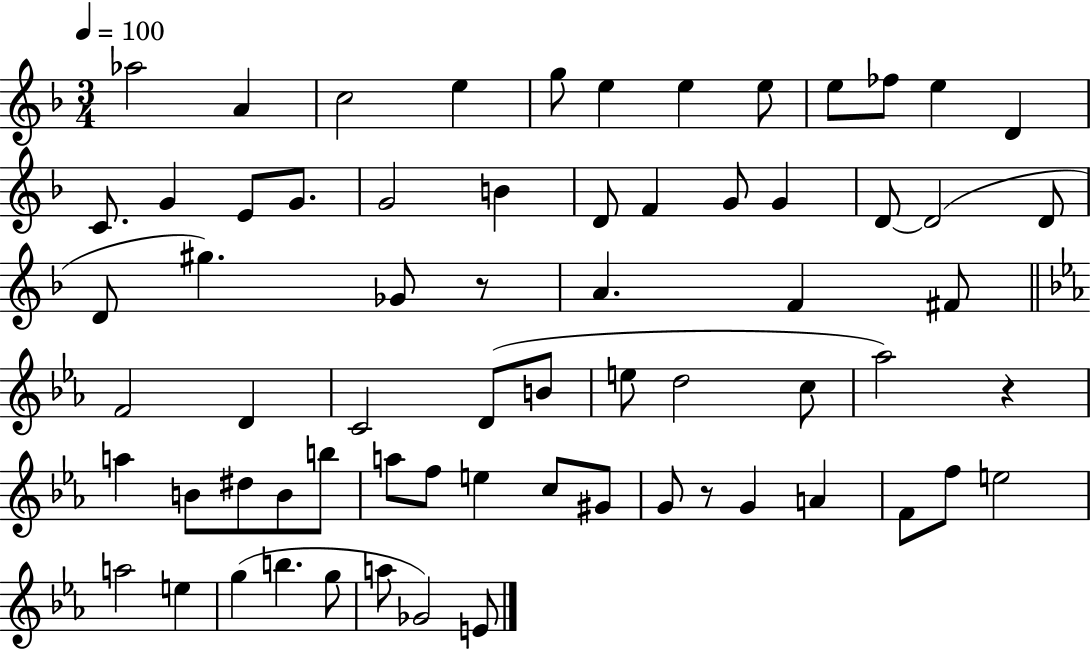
Ab5/h A4/q C5/h E5/q G5/e E5/q E5/q E5/e E5/e Fb5/e E5/q D4/q C4/e. G4/q E4/e G4/e. G4/h B4/q D4/e F4/q G4/e G4/q D4/e D4/h D4/e D4/e G#5/q. Gb4/e R/e A4/q. F4/q F#4/e F4/h D4/q C4/h D4/e B4/e E5/e D5/h C5/e Ab5/h R/q A5/q B4/e D#5/e B4/e B5/e A5/e F5/e E5/q C5/e G#4/e G4/e R/e G4/q A4/q F4/e F5/e E5/h A5/h E5/q G5/q B5/q. G5/e A5/e Gb4/h E4/e